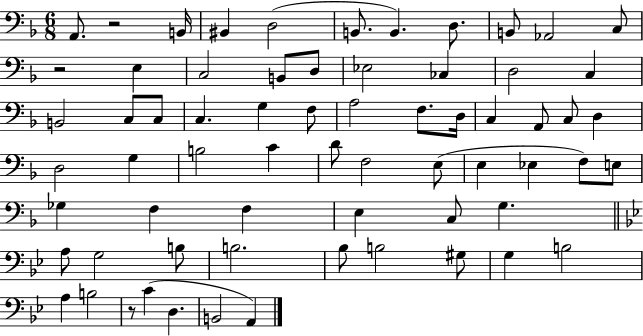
{
  \clef bass
  \numericTimeSignature
  \time 6/8
  \key f \major
  a,8. r2 b,16 | bis,4 d2( | b,8. b,4.) d8. | b,8 aes,2 c8 | \break r2 e4 | c2 b,8 d8 | ees2 ces4 | d2 c4 | \break b,2 c8 c8 | c4. g4 f8 | a2 f8. d16 | c4 a,8 c8 d4 | \break d2 g4 | b2 c'4 | d'8 f2 e8( | e4 ees4 f8) e8 | \break ges4 f4 f4 | e4 c8 g4. | \bar "||" \break \key g \minor a8 g2 b8 | b2. | bes8 b2 gis8 | g4 b2 | \break a4 b2 | r8 c'4( d4. | b,2 a,4) | \bar "|."
}